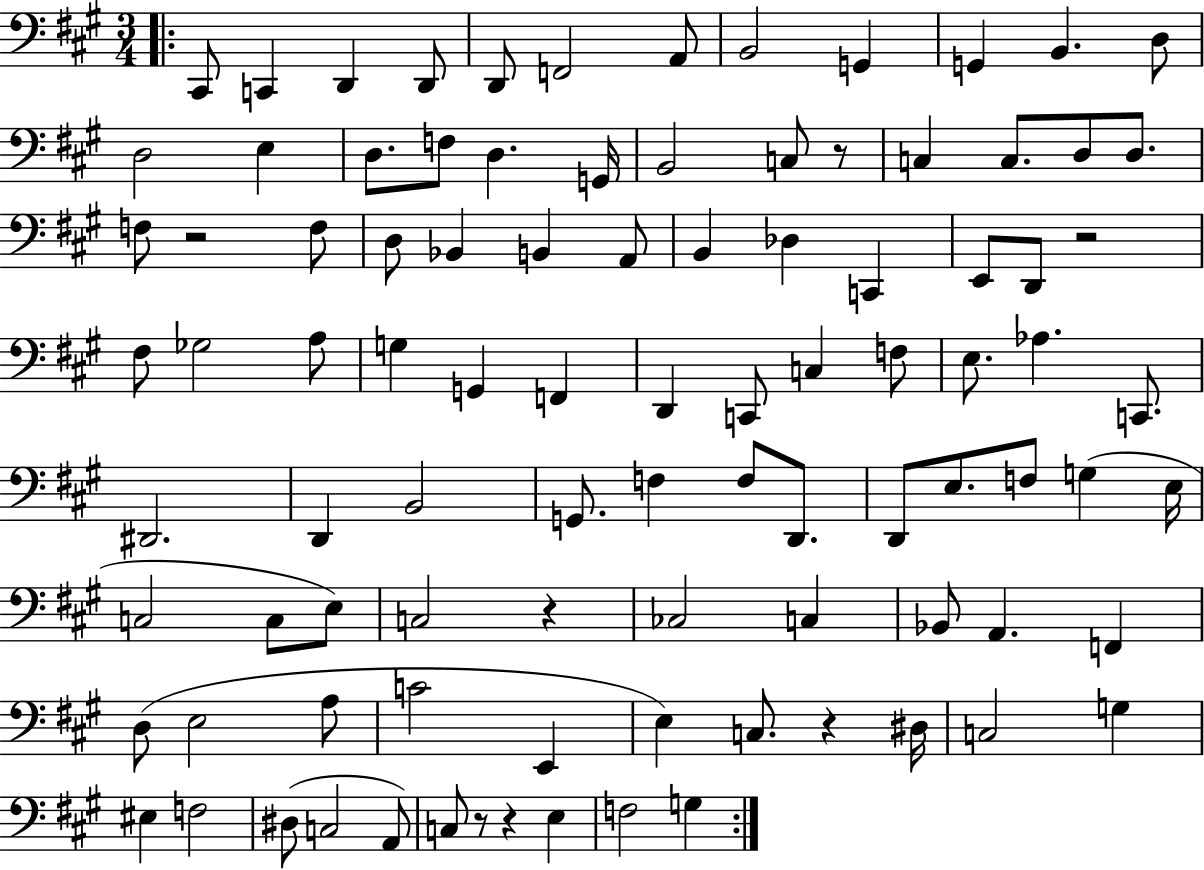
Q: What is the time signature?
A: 3/4